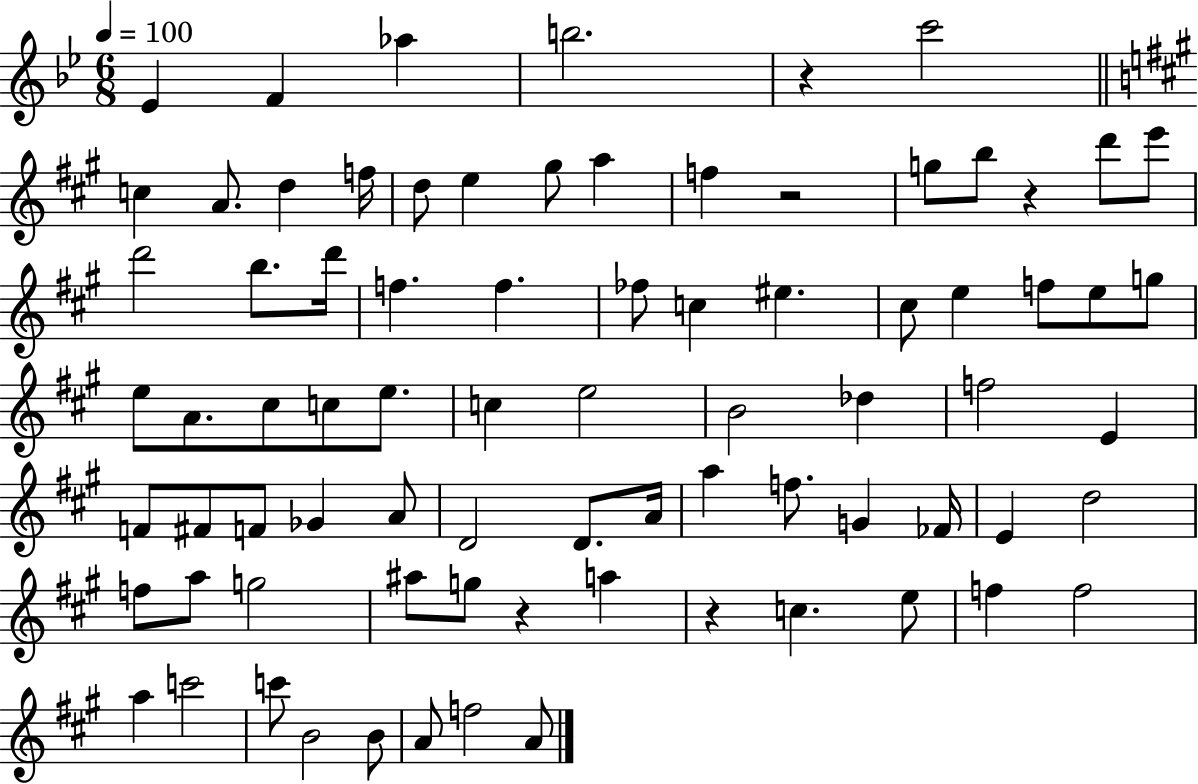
X:1
T:
M:6/8
L:1/8
Q:1/4=100
K:Bb
E2 F2 _a2 | =b6 | z2 c'4 ||
K:A
=c2 A3/2 d2 =f/2 | d e2 g a2 | =f2 z4 | =g b z2 d' e' |
d'4 b3/2 d'/2 | =f3 =f3 | _f =c2 ^e3 | c e2 =f e =g |
e A3/2 c =c e3/2 | =c2 e4 | B4 _d2 | =f4 E2 |
=F ^F =F _G2 A | D4 D3/2 A/2 | a2 =f3/2 =G2 _F/2 | E2 d4 |
=f a =g4 | ^a =g z2 =a2 | z2 =c3 e | =f2 =f4 |
a2 =c'4 | =c' B4 B | A =f4 A |]